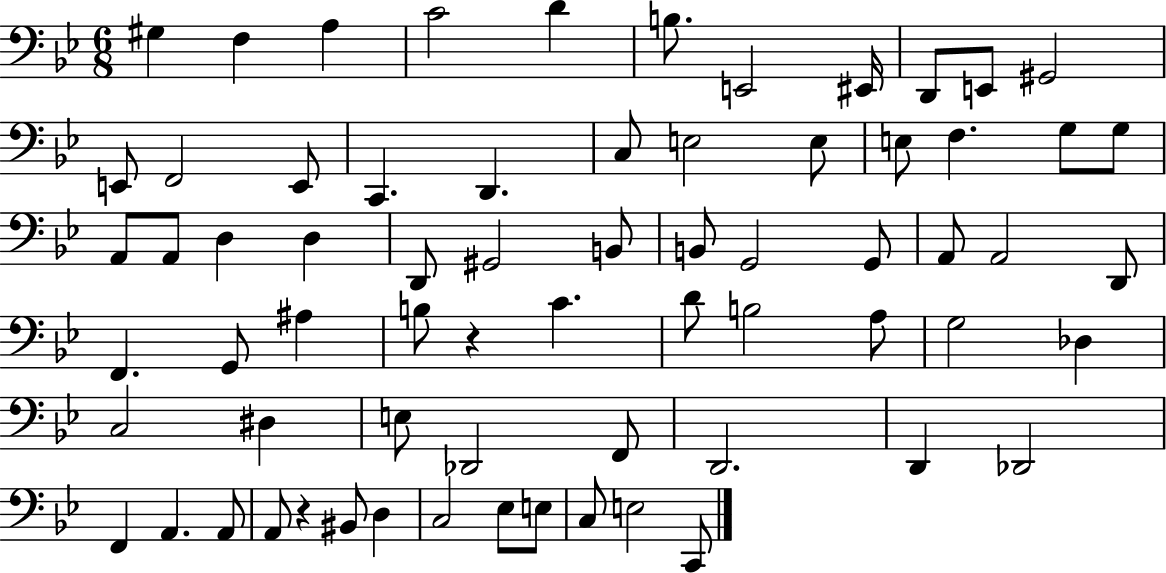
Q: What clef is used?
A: bass